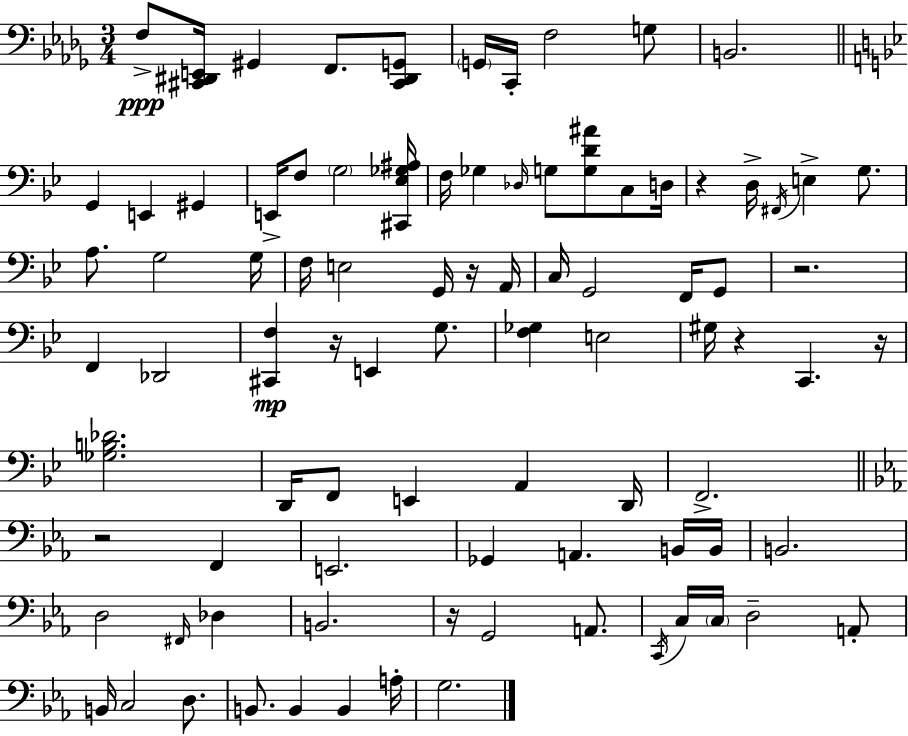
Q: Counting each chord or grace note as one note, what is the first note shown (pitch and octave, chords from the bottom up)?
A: F3